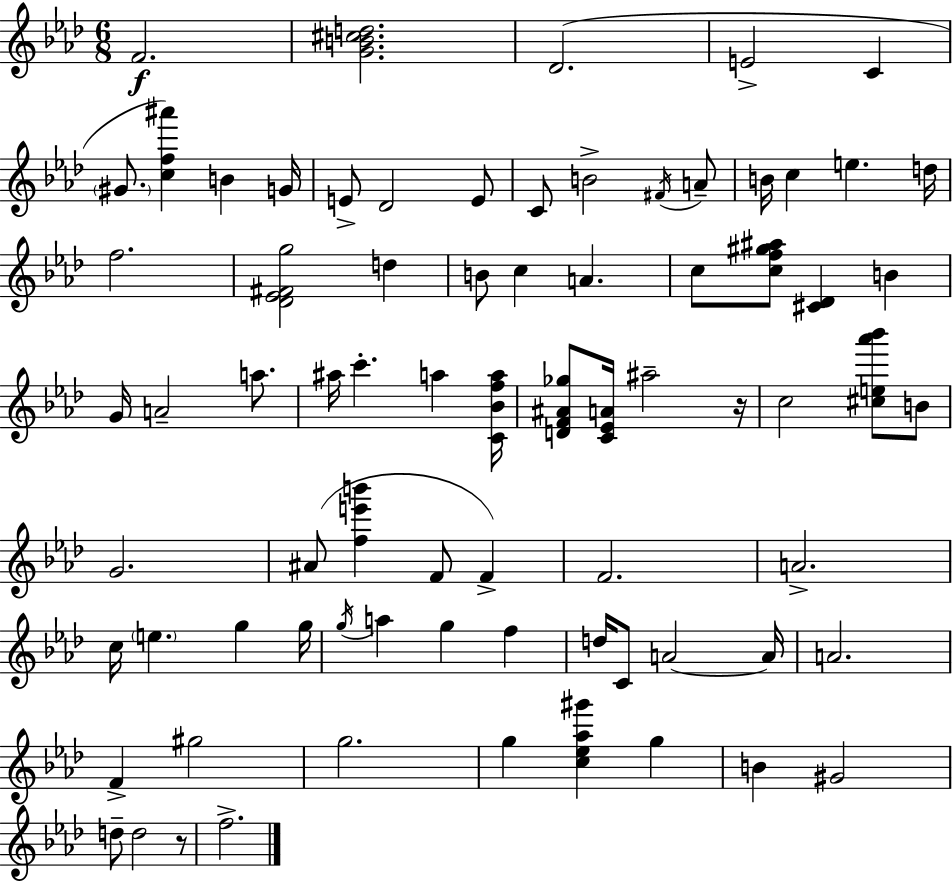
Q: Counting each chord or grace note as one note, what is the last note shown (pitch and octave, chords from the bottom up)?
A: F5